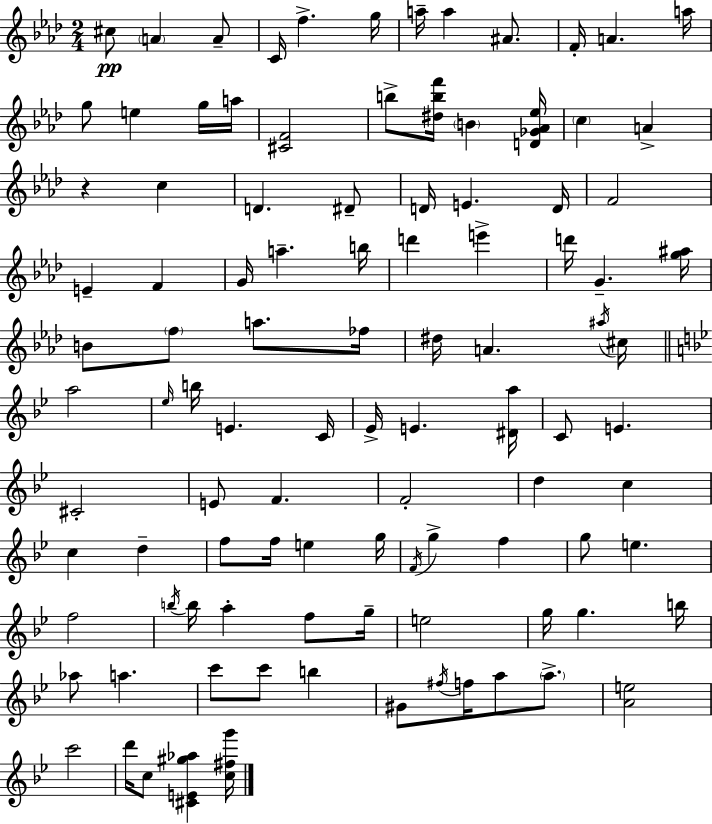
{
  \clef treble
  \numericTimeSignature
  \time 2/4
  \key f \minor
  cis''8\pp \parenthesize a'4 a'8-- | c'16 f''4.-> g''16 | a''16-- a''4 ais'8. | f'16-. a'4. a''16 | \break g''8 e''4 g''16 a''16 | <cis' f'>2 | b''8-> <dis'' b'' f'''>16 \parenthesize b'4 <d' ges' aes' ees''>16 | \parenthesize c''4 a'4-> | \break r4 c''4 | d'4. dis'8-- | d'16 e'4. d'16 | f'2 | \break e'4-- f'4 | g'16 a''4.-- b''16 | d'''4 e'''4-> | d'''16 g'4.-- <g'' ais''>16 | \break b'8 \parenthesize f''8 a''8. fes''16 | dis''16 a'4. \acciaccatura { ais''16 } cis''16 | \bar "||" \break \key g \minor a''2 | \grace { ees''16 } b''16 e'4. c'16 | ees'16-> e'4. <dis' a''>16 | c'8 e'4. | \break cis'2-. | e'8 f'4. | f'2-. | d''4 c''4 | \break c''4 d''4-- | f''8 f''16 e''4 g''16 | \acciaccatura { f'16 } g''4-> f''4 | g''8 e''4. | \break f''2 | \acciaccatura { b''16 } b''16 a''4-. f''8 g''16-- | e''2 | g''16 g''4. b''16 | \break aes''8 a''4. | c'''8 c'''8 b''4 | gis'8 \acciaccatura { fis''16 } f''16 a''8 \parenthesize a''8.-> | <a' e''>2 | \break c'''2 | d'''16 c''8 <cis' e' gis'' aes''>4 <c'' fis'' g'''>16 | \bar "|."
}